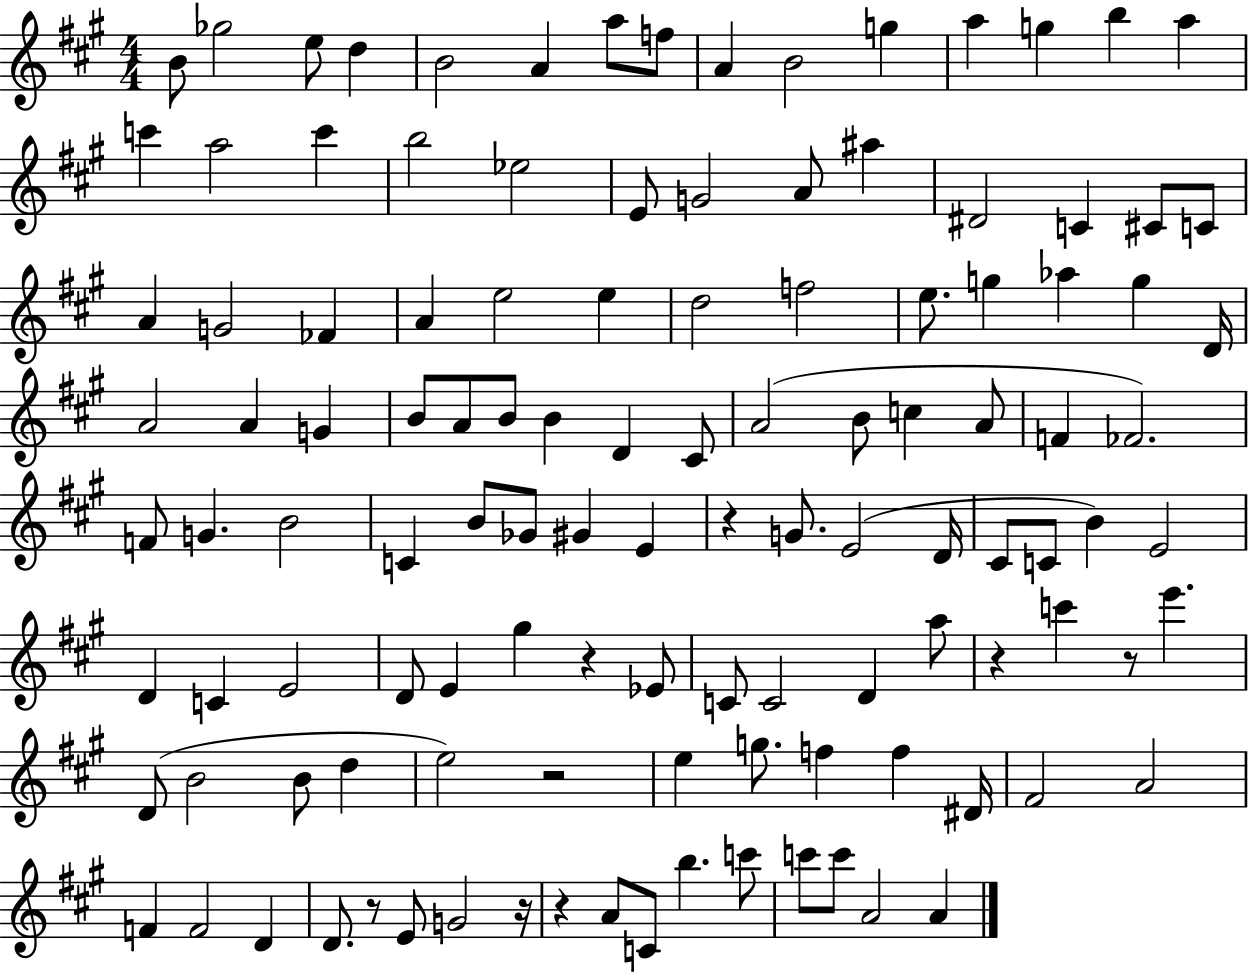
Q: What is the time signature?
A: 4/4